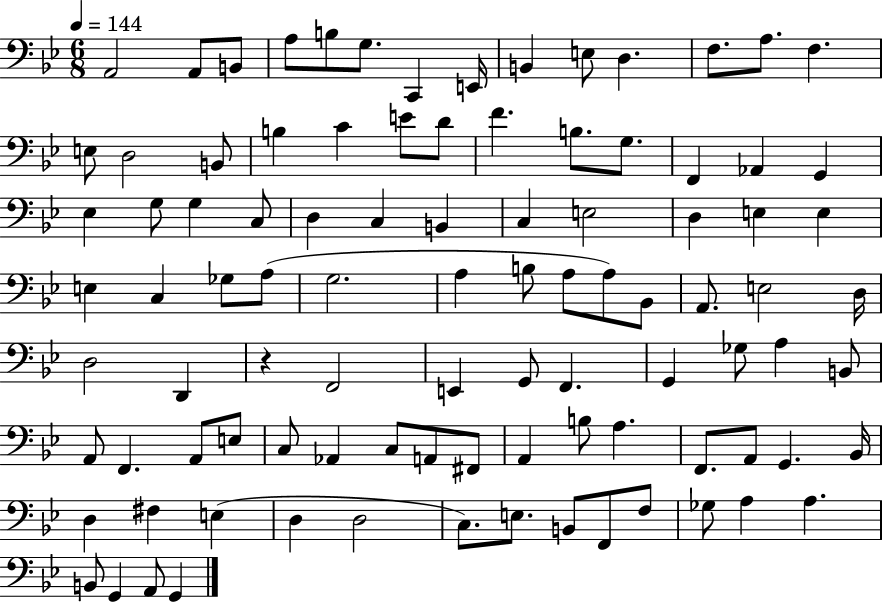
{
  \clef bass
  \numericTimeSignature
  \time 6/8
  \key bes \major
  \tempo 4 = 144
  a,2 a,8 b,8 | a8 b8 g8. c,4 e,16 | b,4 e8 d4. | f8. a8. f4. | \break e8 d2 b,8 | b4 c'4 e'8 d'8 | f'4. b8. g8. | f,4 aes,4 g,4 | \break ees4 g8 g4 c8 | d4 c4 b,4 | c4 e2 | d4 e4 e4 | \break e4 c4 ges8 a8( | g2. | a4 b8 a8 a8) bes,8 | a,8. e2 d16 | \break d2 d,4 | r4 f,2 | e,4 g,8 f,4. | g,4 ges8 a4 b,8 | \break a,8 f,4. a,8 e8 | c8 aes,4 c8 a,8 fis,8 | a,4 b8 a4. | f,8. a,8 g,4. bes,16 | \break d4 fis4 e4( | d4 d2 | c8.) e8. b,8 f,8 f8 | ges8 a4 a4. | \break b,8 g,4 a,8 g,4 | \bar "|."
}